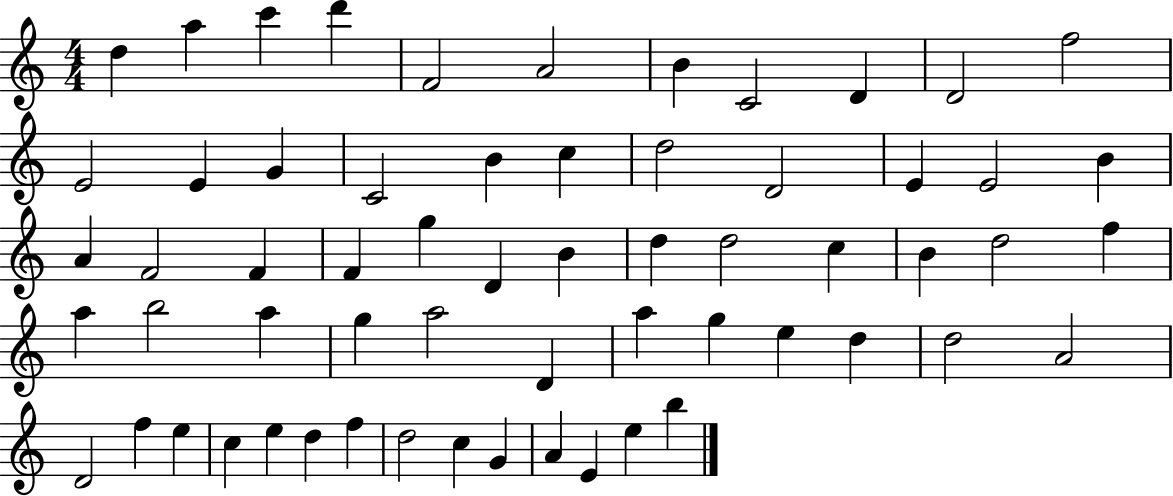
X:1
T:
M:4/4
L:1/8
K:C
d2 a2 c'2 d'2 | F4 A4 | B2 C4 D2 | D4 f4 |
E4 E2 G2 | C4 B2 c2 | d4 D4 | E2 E4 B2 |
A2 F4 F2 | F2 g2 D2 B2 | d2 d4 c2 | B2 d4 f2 |
a2 b4 a2 | g2 a4 D2 | a2 g2 e2 d2 | d4 A4 |
D4 f2 e2 | c2 e2 d2 f2 | d4 c2 G2 | A2 E2 e2 b2 |]